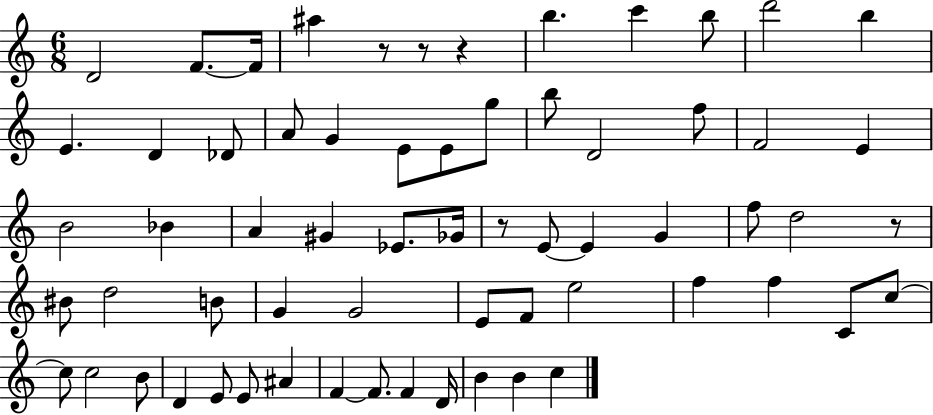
D4/h F4/e. F4/s A#5/q R/e R/e R/q B5/q. C6/q B5/e D6/h B5/q E4/q. D4/q Db4/e A4/e G4/q E4/e E4/e G5/e B5/e D4/h F5/e F4/h E4/q B4/h Bb4/q A4/q G#4/q Eb4/e. Gb4/s R/e E4/e E4/q G4/q F5/e D5/h R/e B#4/e D5/h B4/e G4/q G4/h E4/e F4/e E5/h F5/q F5/q C4/e C5/e C5/e C5/h B4/e D4/q E4/e E4/e A#4/q F4/q F4/e. F4/q D4/s B4/q B4/q C5/q